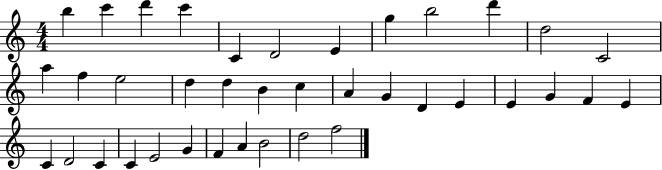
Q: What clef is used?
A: treble